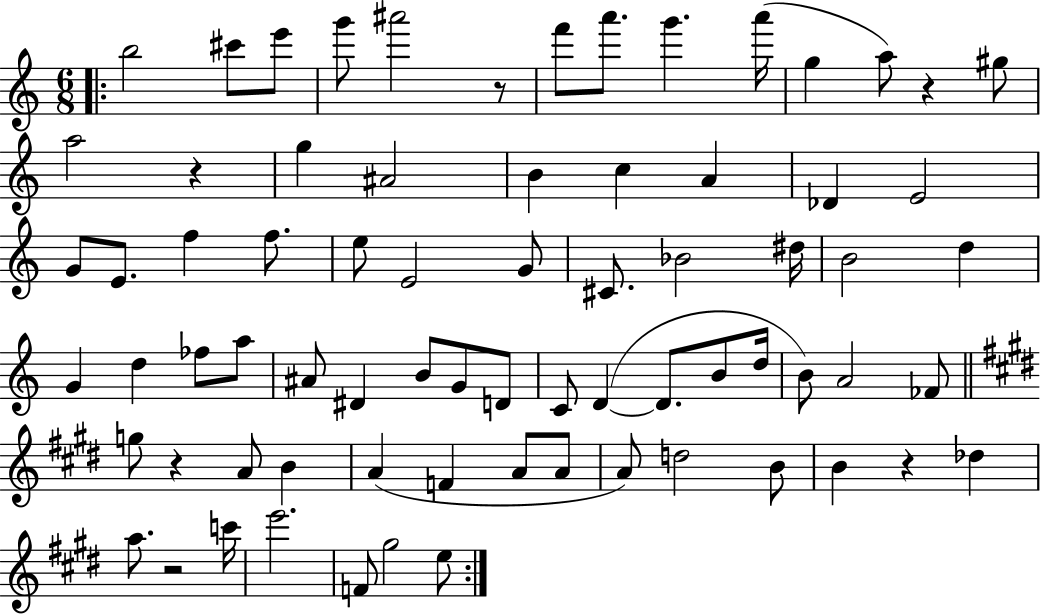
B5/h C#6/e E6/e G6/e A#6/h R/e F6/e A6/e. G6/q. A6/s G5/q A5/e R/q G#5/e A5/h R/q G5/q A#4/h B4/q C5/q A4/q Db4/q E4/h G4/e E4/e. F5/q F5/e. E5/e E4/h G4/e C#4/e. Bb4/h D#5/s B4/h D5/q G4/q D5/q Fb5/e A5/e A#4/e D#4/q B4/e G4/e D4/e C4/e D4/q D4/e. B4/e D5/s B4/e A4/h Fb4/e G5/e R/q A4/e B4/q A4/q F4/q A4/e A4/e A4/e D5/h B4/e B4/q R/q Db5/q A5/e. R/h C6/s E6/h. F4/e G#5/h E5/e